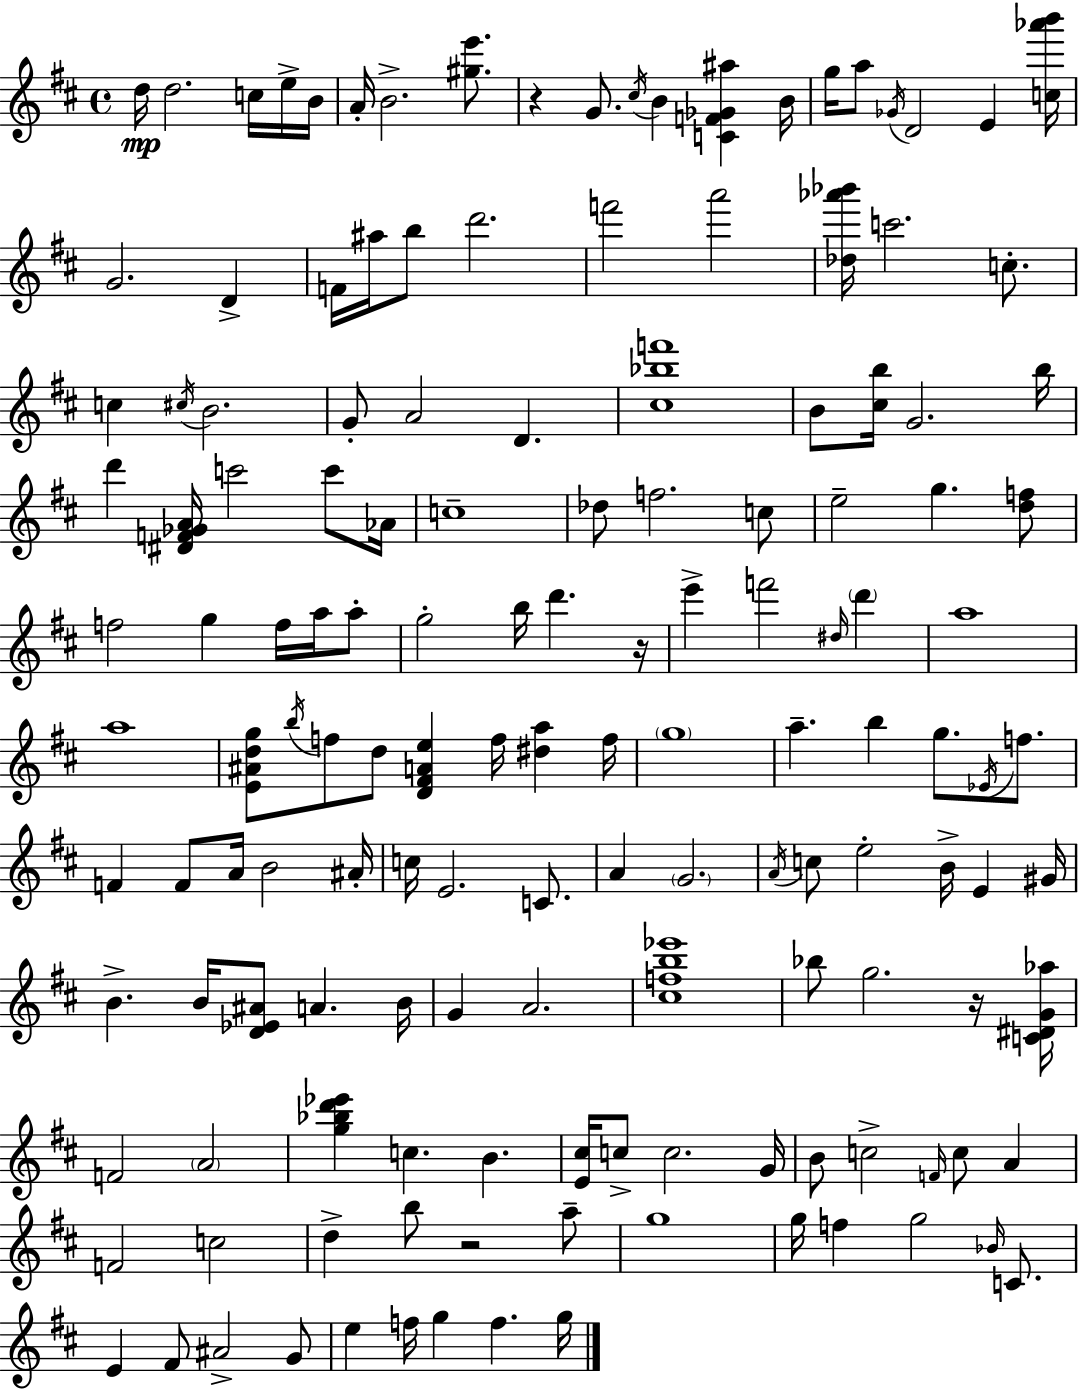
{
  \clef treble
  \time 4/4
  \defaultTimeSignature
  \key d \major
  d''16\mp d''2. c''16 e''16-> b'16 | a'16-. b'2.-> <gis'' e'''>8. | r4 g'8. \acciaccatura { cis''16 } b'4 <c' f' ges' ais''>4 b'16 | g''16 a''8 \acciaccatura { ges'16 } d'2 e'4 <c'' aes''' b'''>16 | \break g'2. d'4-> | f'16 ais''16 b''8 d'''2. | f'''2 a'''2 | <des'' aes''' bes'''>16 c'''2. c''8.-. | \break c''4 \acciaccatura { cis''16 } b'2. | g'8-. a'2 d'4. | <cis'' bes'' f'''>1 | b'8 <cis'' b''>16 g'2. b''16 | \break d'''4 <dis' f' ges' a'>16 c'''2 c'''8 aes'16 | c''1-- | des''8 f''2. c''8 | e''2-- g''4. <d'' f''>8 | \break f''2 g''4 f''16 a''16 a''8-. | g''2-. b''16 d'''4. r16 | e'''4-> f'''2 \grace { dis''16 } \parenthesize d'''4 | a''1 | \break a''1 | <e' ais' d'' g''>8 \acciaccatura { b''16 } f''8 d''8 <d' fis' a' e''>4 f''16 <dis'' a''>4 f''16 | \parenthesize g''1 | a''4.-- b''4 g''8. \acciaccatura { ees'16 } f''8. | \break f'4 f'8 a'16 b'2 ais'16-. | c''16 e'2. c'8. | a'4 \parenthesize g'2. | \acciaccatura { a'16 } c''8 e''2-. b'16-> e'4 gis'16 | \break b'4.-> b'16 <d' ees' ais'>8 a'4. b'16 | g'4 a'2. | <cis'' f'' b'' ees'''>1 | bes''8 g''2. r16 <c' dis' g' aes''>16 | \break f'2 \parenthesize a'2 | <g'' bes'' d''' ees'''>4 c''4. b'4. | <e' cis''>16 c''8-> c''2. g'16 | b'8 c''2-> \grace { f'16 } c''8 a'4 | \break f'2 c''2 | d''4-> b''8 r2 a''8-- | g''1 | g''16 f''4 g''2 \grace { bes'16 } c'8. | \break e'4 fis'8 ais'2-> g'8 | e''4 f''16 g''4 f''4. g''16 | \bar "|."
}